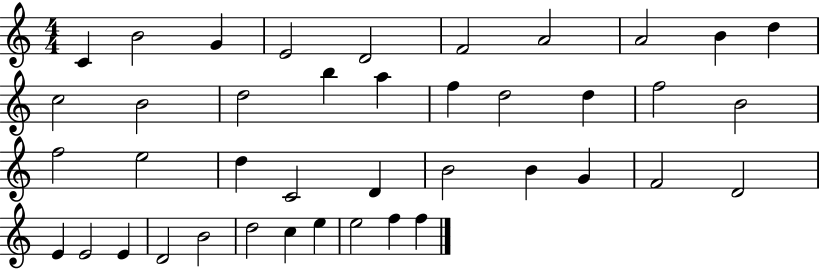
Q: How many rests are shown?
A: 0